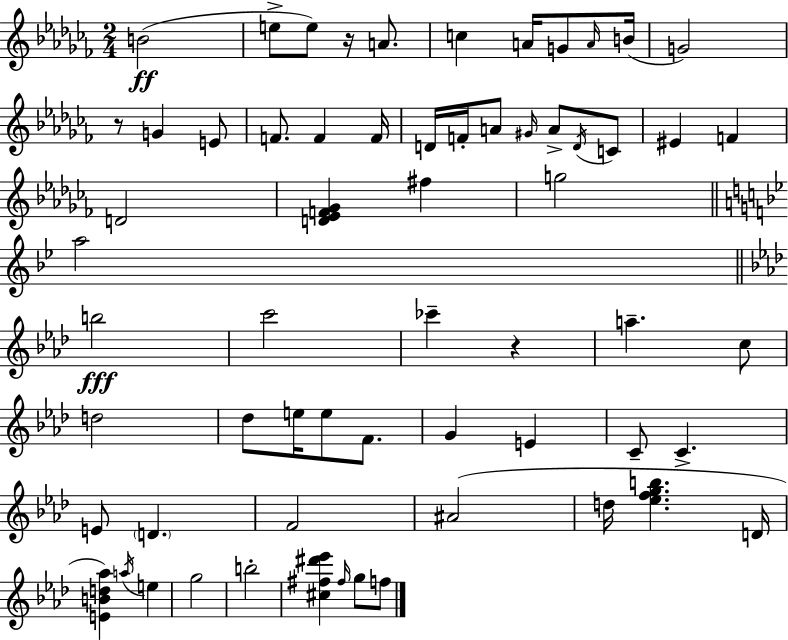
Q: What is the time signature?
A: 2/4